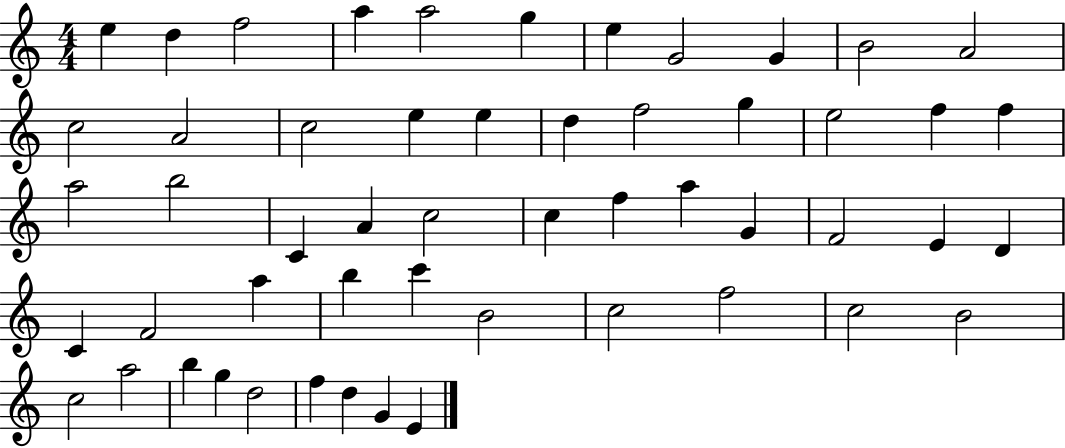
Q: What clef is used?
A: treble